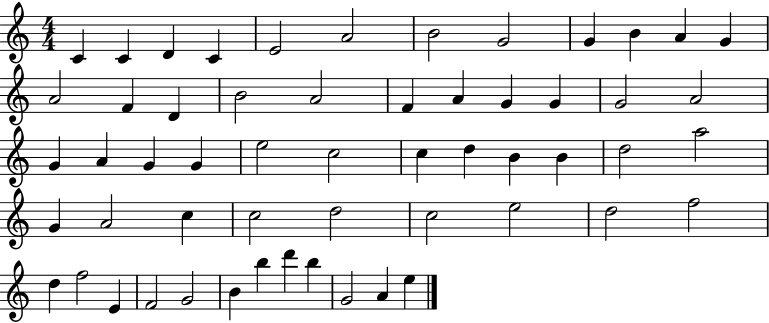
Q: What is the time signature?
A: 4/4